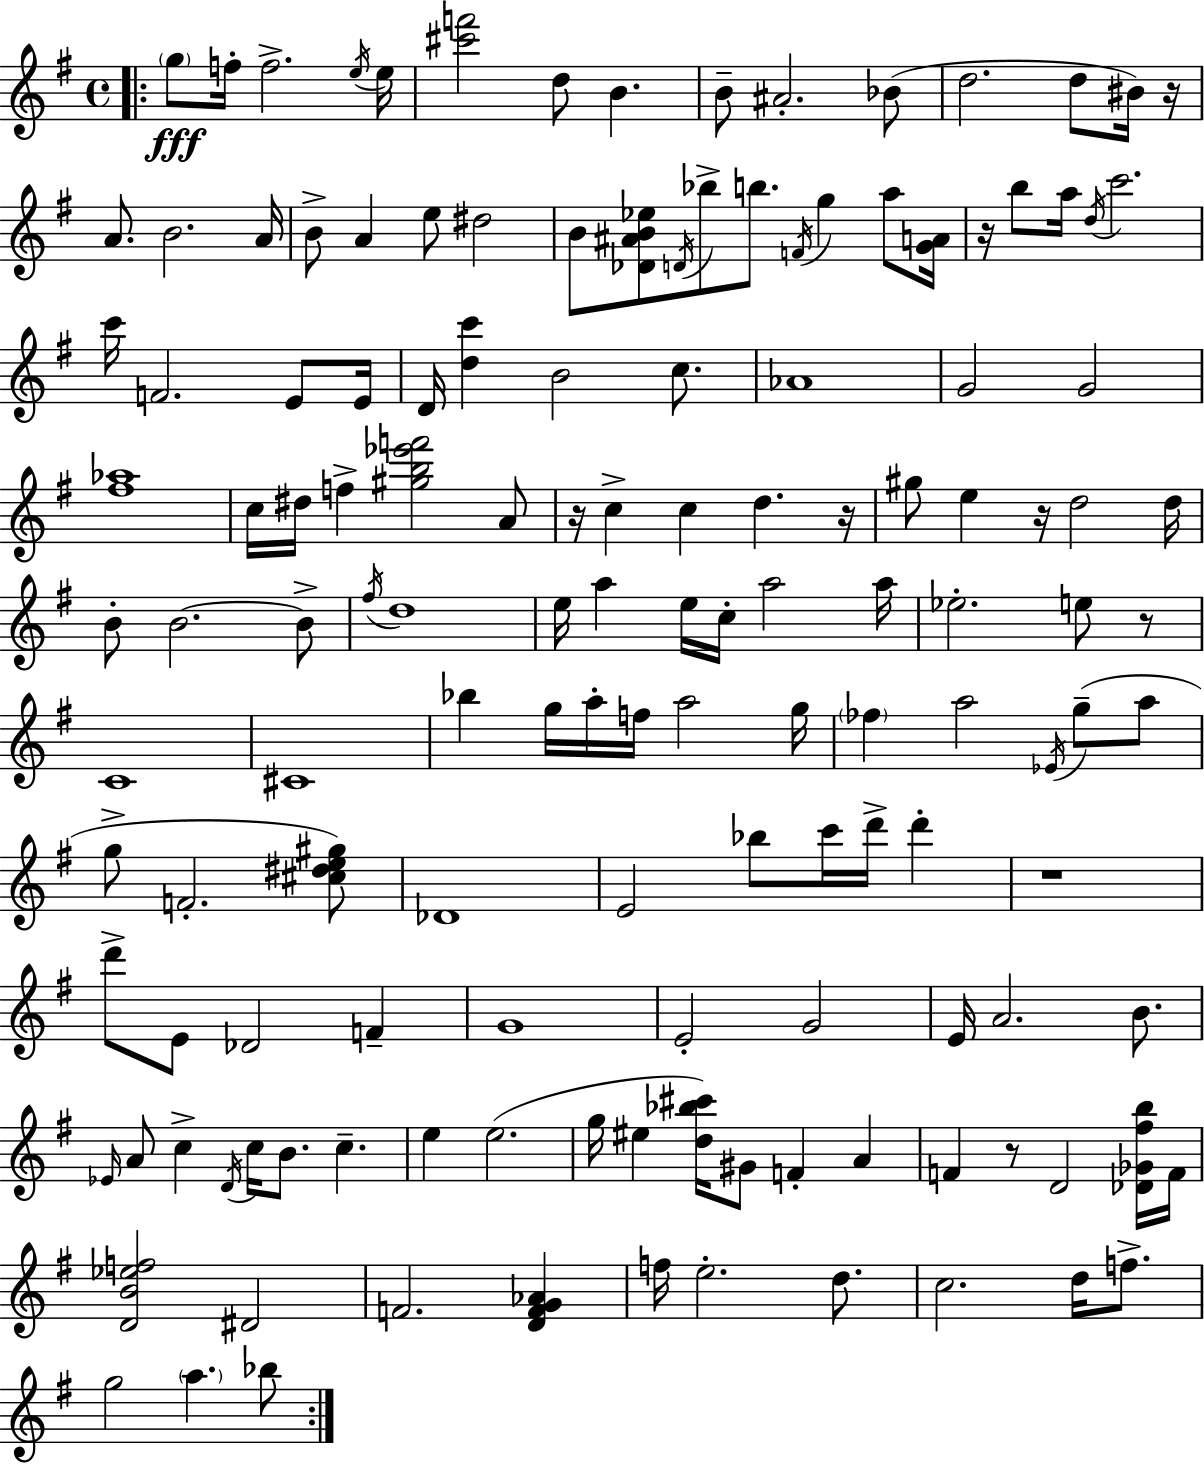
X:1
T:
M:C
L:1/8
K:G
|: !fff!g .=f/2 !accent!=f6 {/e/2} e/2 | [^c'=f']4 d B3 | !tenuto!B .^A6 (_B | d6 d ^B/2) z/2 |
A3/2 B6 A/2 | !accent!B A2 e ^d4 | B [_D^AB_e] {/=D/2} !accent!_b =b3/2 {/=F/2} g2 =a [G=A]/2 | z/2 b a/2 {/d/2} c'6 |
c'/2 =F6 E E/2 | D/2 [dc']2 B4 c3/2 | _A8 | G4 G4 |
[f_a]8 | c/2 ^d/2 !accent!=f2 [^gb_e'=f']4 A | z/2 !accent!c2 c2 d3 z/2 | ^g e2 z/2 d4 d/2 |
.B B6- !accent!B | {/f/2} d8 | e/2 a2 e/2 .c/2 a4 a/2 | ._e6 =e z |
C8 | ^C8 | _b2 g/2 .a/2 =f/2 a4 g/2 | _f2 a4 {/_E/2} (!tenuto!g a |
!accent!g .=F6 [^c^de^g]) | _D8 | E4 _b c'/2 !accent!d'/2 .d'2 | z8 |
!accent!d' E _D4 !tenuto!=F2 | G8 | .E4 G4 | E/2 A6 B3/2 |
{_E/2} A !accent!c2 {/D/2} c/2 B3/2 !tenuto!c3 | e2 (e6 | g/2 ^e2 [d_b^c']/2) ^G .=F2 A2 | =F2 z D4 [_D_G^fb]/2 =F/2 |
[DB_e=f]4 ^D4 | =F6 [D=FG_A]2 | =f/2 .e6 d3/2 | c6 d/2 !accent!=f3/2 |
g4 a3 _b :|